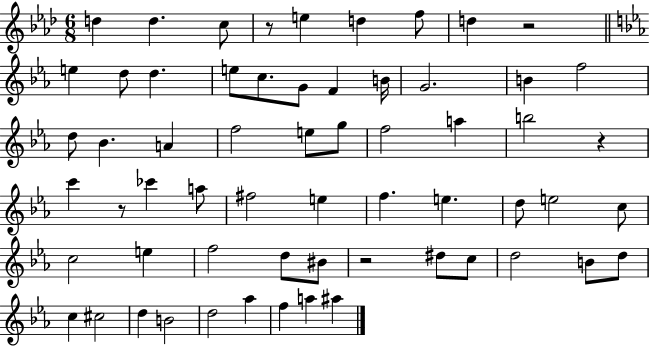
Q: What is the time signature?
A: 6/8